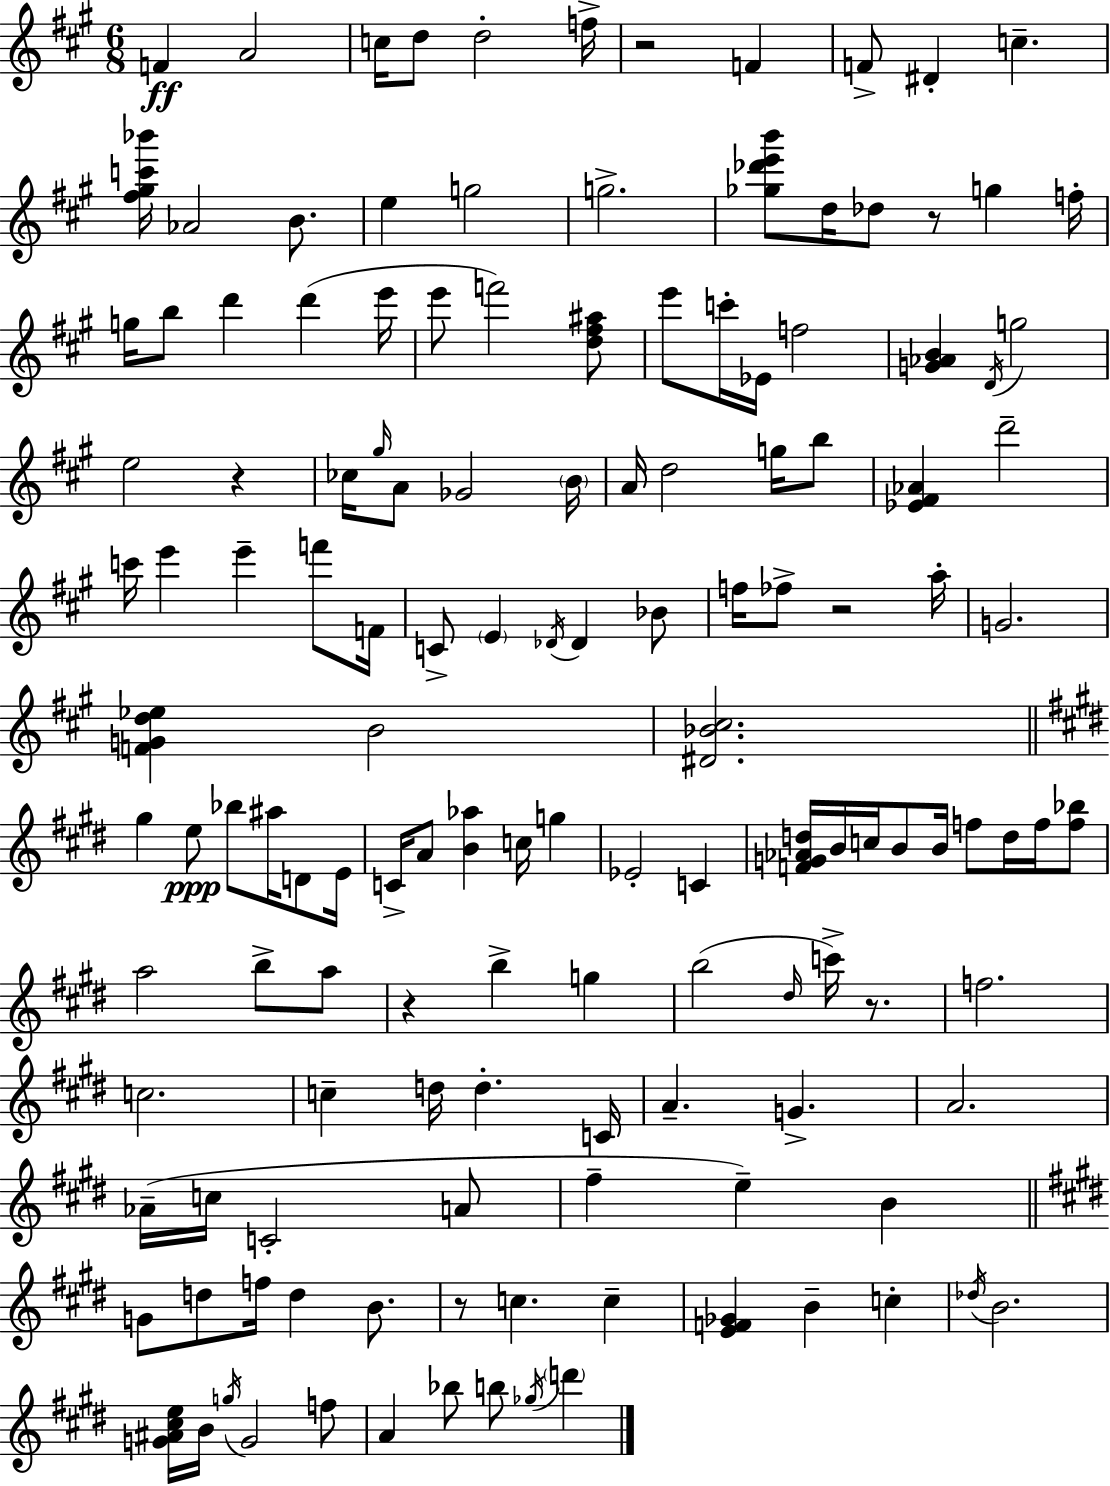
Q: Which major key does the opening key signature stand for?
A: A major